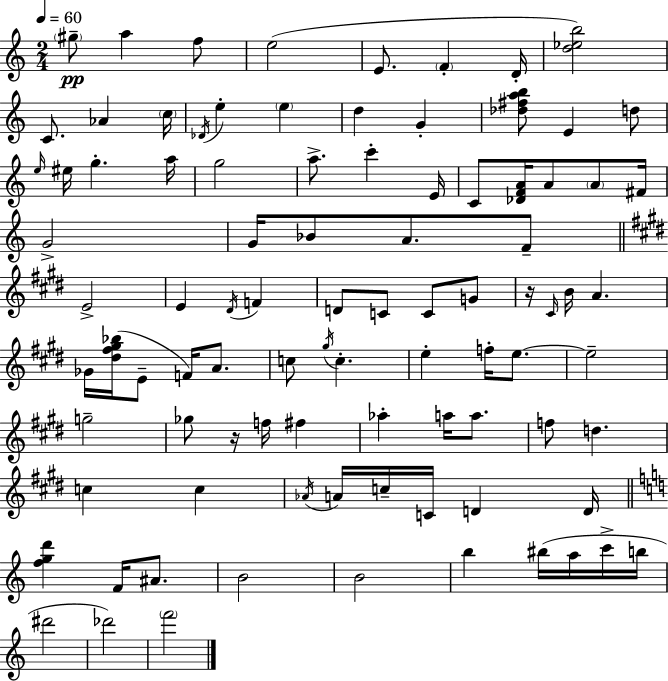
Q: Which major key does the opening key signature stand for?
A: C major